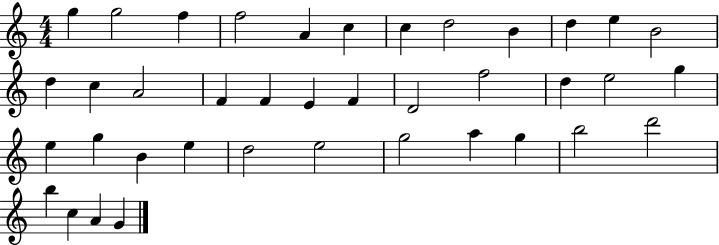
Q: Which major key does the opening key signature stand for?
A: C major